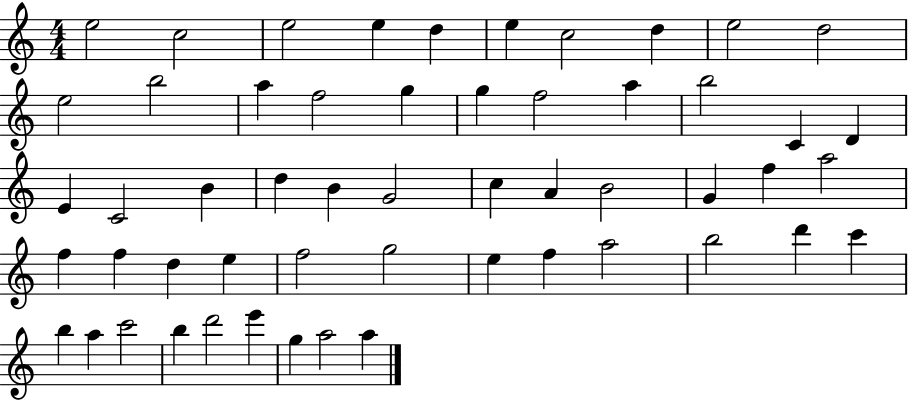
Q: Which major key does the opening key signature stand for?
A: C major